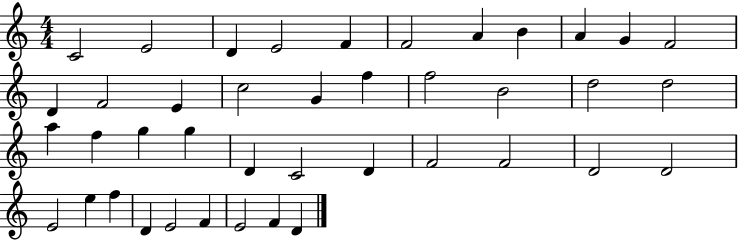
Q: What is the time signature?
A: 4/4